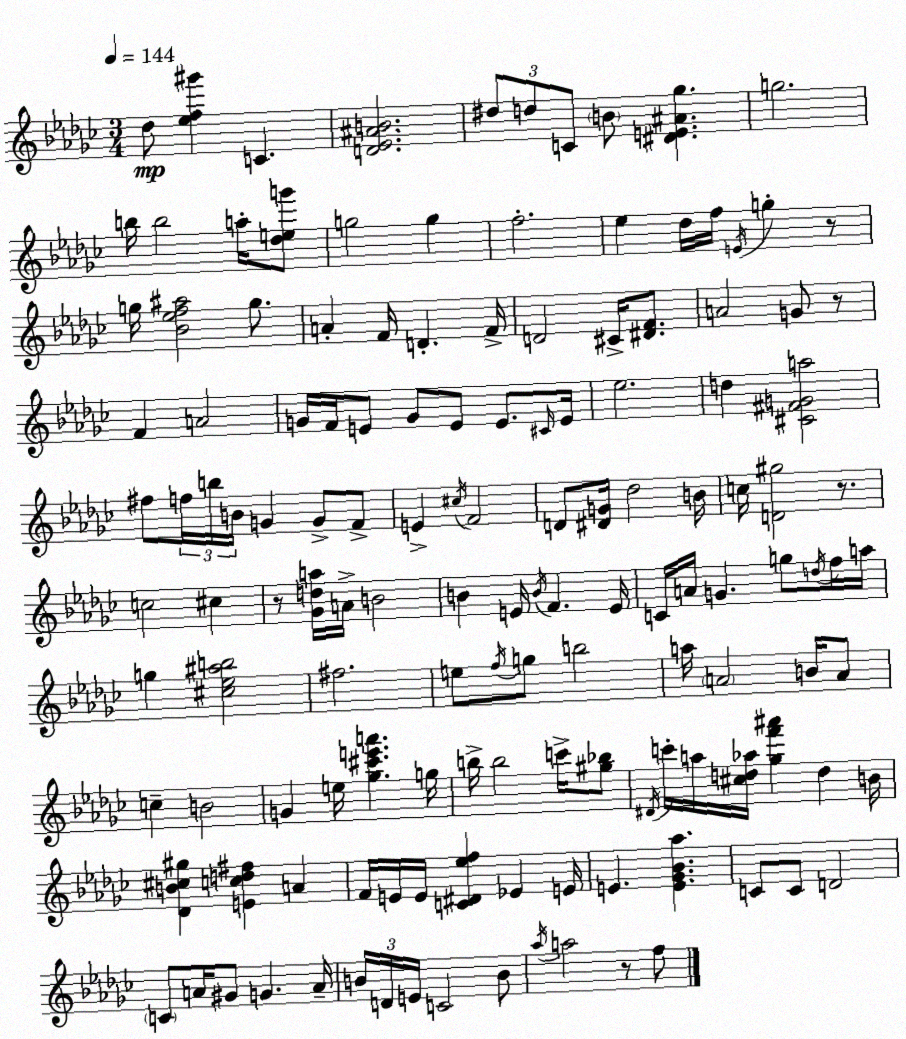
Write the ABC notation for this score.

X:1
T:
M:3/4
L:1/8
Q:1/4=144
K:Ebm
!mp!d [ef^g']2 =C3 | [=DE^A=B]6 | (3^d =d =C =B [^D=E^Ag]3 | =g6 |
=b/2 =b4 .=a/2 [d=e=g'] | =g4 =g2 | .f6 | e2 d/2 f/2 {/=E/2} .=g2 z |
=g/2 [Bef^a]4 =g3/2 | .=A2 F/2 .=D3 !accent!F/2 | =D4 !accent!^C/2 [^DF]3/2 | =A4 =G z |
F2 =A4 | =G/2 F/2 =E =G =E =E3/2 {^C/2} =E/2 | e6 | =d2 [^C^F=G=a]4 |
^f (3=f/2 =b/2 =B/2 =G2 !accent!=G !accent!=F | !accent!=E2 {/^c/2} F4 | =D [^D=G]/2 _d4 =B/2 | =c/2 [=D^g]4 z3/2 |
=c4 ^c2 | z [G=d=a]/2 !accent!=A/2 =B4 | =B2 =E/2 {/=B/2} F3 =E/2 | =C/2 =A/2 =G3 =g {/=d/2} f/2 =a/2 |
=g2 [^ce^a=b]4 | ^f6 | =e {/f/2} =g =b4 | =a/2 =A4 =B/2 =A |
!tenuto!=c2 =B4 | =G2 =e/2 [_g^c'=e'=a']3 =g/2 | !accent!=b/2 =b4 !accent!=c'/2 [^g_b] | {/^D/2} .=c'/2 =a/2 [^c=d_a]/2 [gf'^a']2 =d2 =B/2 |
[D=B^c^g]2 [=E=c=d^f]2 =A2 | F/2 =E/2 =E/2 [=C^D_ef]2 _E2 =E/2 | =E3 [=EGBa]3 | =C =C =D4 |
=C =A/2 ^G =G3 !tenuto!=A/2 | (3=B/2 =D/2 =E/2 =C4 =B | {/a/2} =a4 z f |]